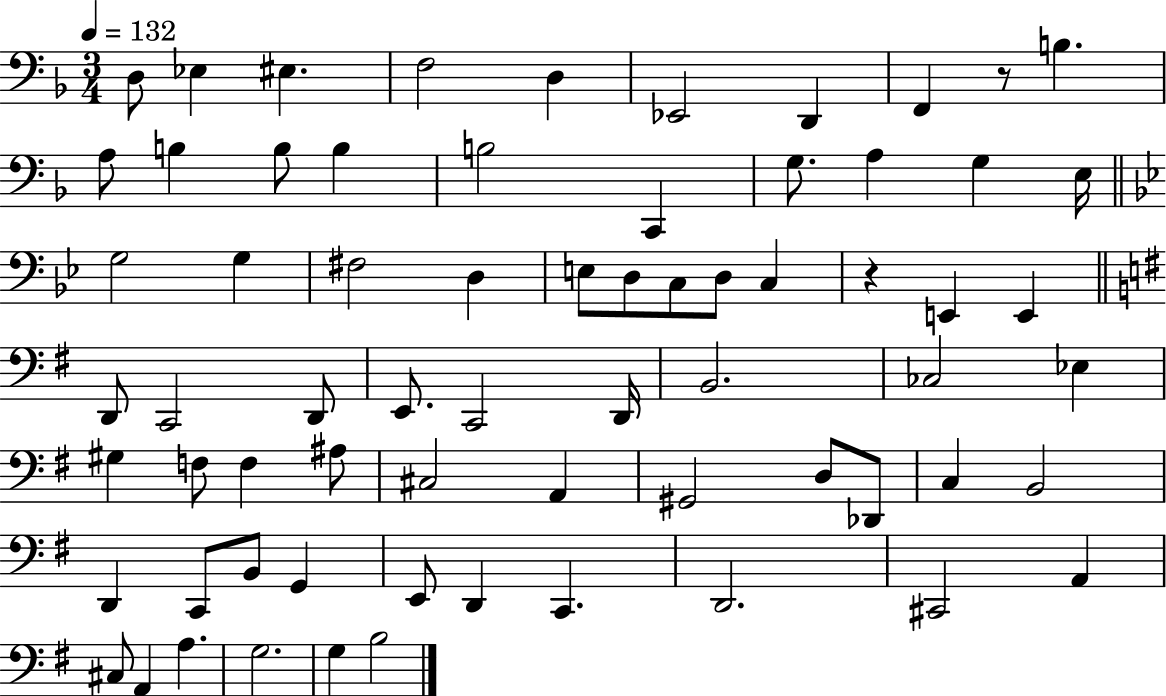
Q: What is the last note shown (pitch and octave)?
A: B3